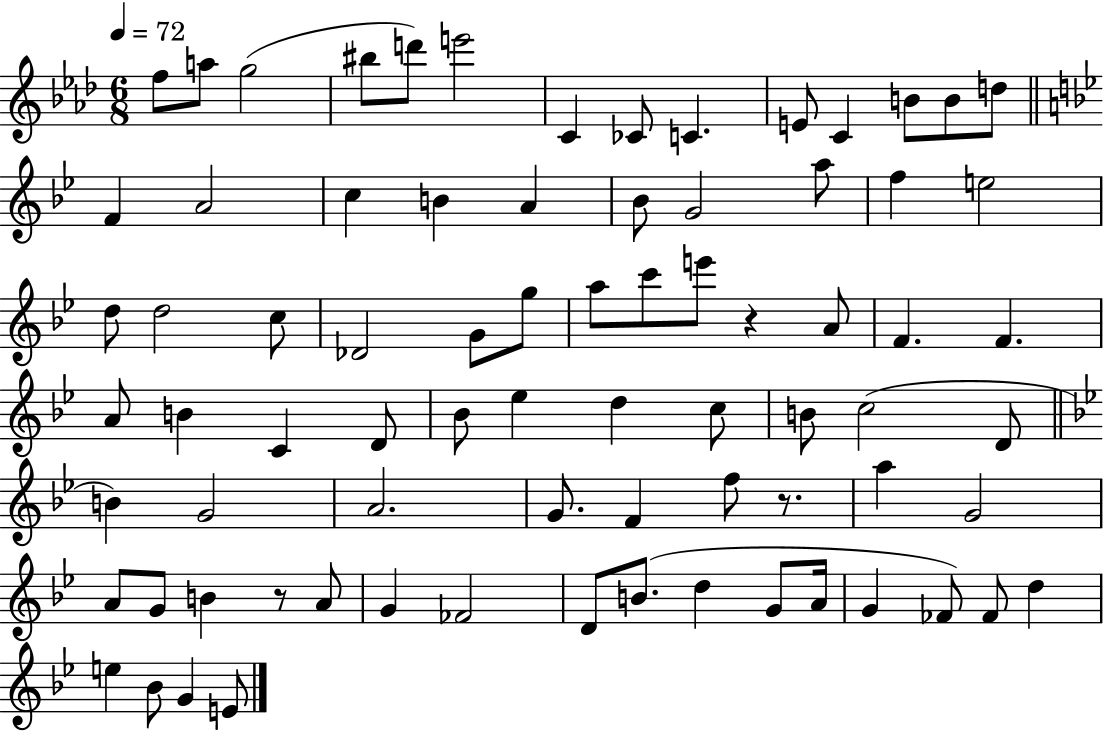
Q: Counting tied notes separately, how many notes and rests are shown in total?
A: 77